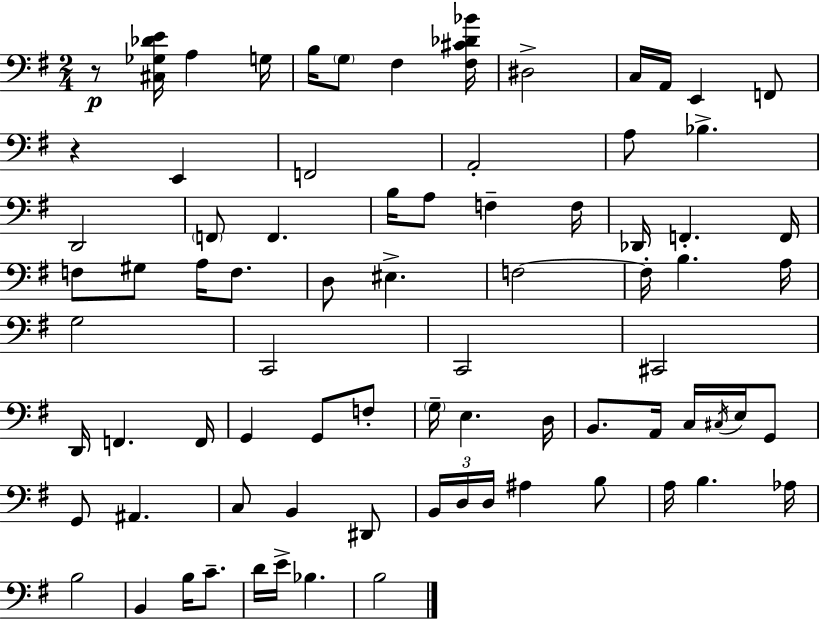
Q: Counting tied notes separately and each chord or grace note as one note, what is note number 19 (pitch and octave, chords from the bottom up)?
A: F2